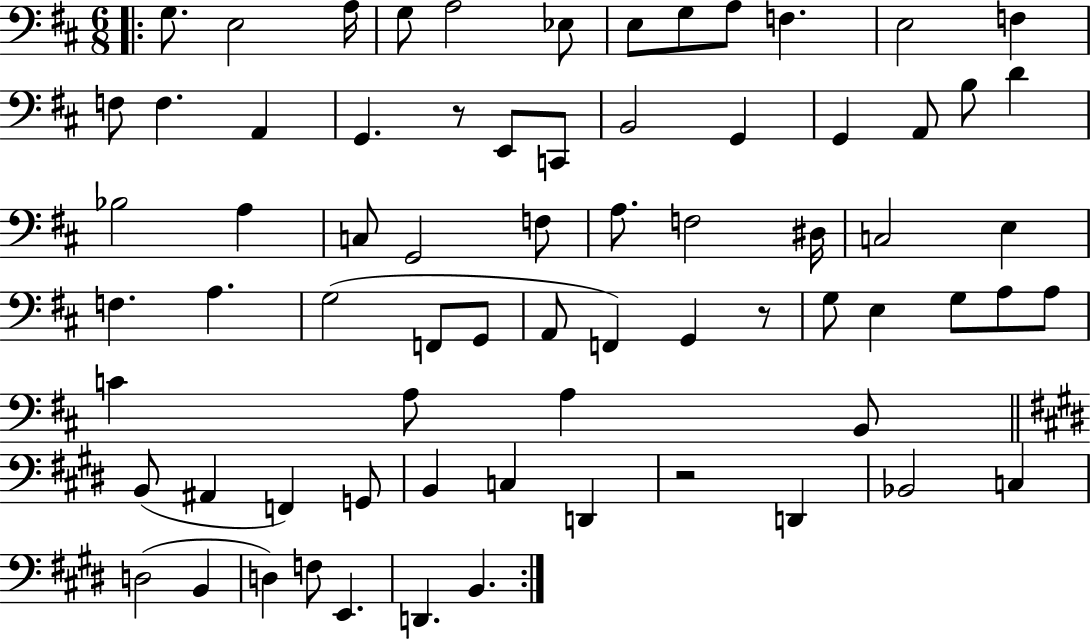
{
  \clef bass
  \numericTimeSignature
  \time 6/8
  \key d \major
  \repeat volta 2 { \bar ".|:" g8. e2 a16 | g8 a2 ees8 | e8 g8 a8 f4. | e2 f4 | \break f8 f4. a,4 | g,4. r8 e,8 c,8 | b,2 g,4 | g,4 a,8 b8 d'4 | \break bes2 a4 | c8 g,2 f8 | a8. f2 dis16 | c2 e4 | \break f4. a4. | g2( f,8 g,8 | a,8 f,4) g,4 r8 | g8 e4 g8 a8 a8 | \break c'4 a8 a4 b,8 | \bar "||" \break \key e \major b,8( ais,4 f,4) g,8 | b,4 c4 d,4 | r2 d,4 | bes,2 c4 | \break d2( b,4 | d4) f8 e,4. | d,4. b,4. | }
}